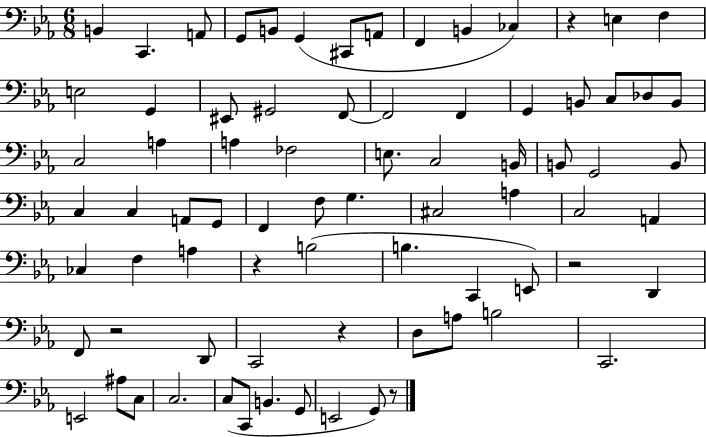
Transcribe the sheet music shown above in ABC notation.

X:1
T:
M:6/8
L:1/8
K:Eb clef=bass
=B,,2 C,,3 =A,, | G,, =B,, (G,,2 ^C,, =A,, | F,,2 =B,,2 _C,2) | z2 =E,2 F,2 |
=E,4 G,,2 | ^E,, ^G,,4 F,,- | F,,4 F,,2 | G,,2 =B,, C, _D, =B,, |
C,4 =A,2 | =A,2 _F,4 | =E,3/2 C,4 =B,,/2 | =B,, G,,4 =B,, |
C,2 C,2 =A,, G,, | F,,2 F, G,3 | ^C,4 =A,2 | C,4 =A,,2 |
_C,2 F,2 =A,2 | z2 (=B,4 | =B,3 C,,2 =E,,) | z4 D,,2 |
F,, z4 D,, | C,,4 z2 | D, =A, =B,4 | C,,6 |
=E,,4 ^A, C, | C,6 | (C, C,, =B,,3 G,, | =E,,4 G,,) z |]